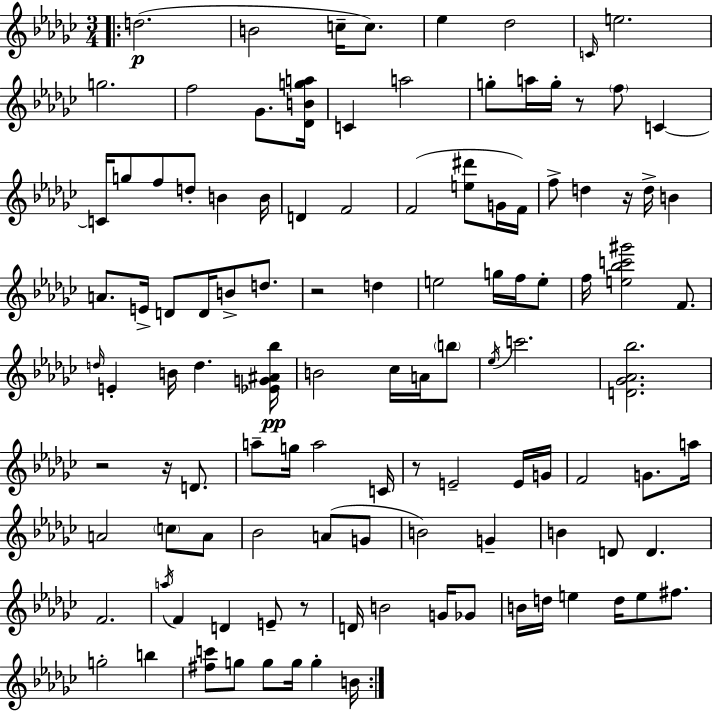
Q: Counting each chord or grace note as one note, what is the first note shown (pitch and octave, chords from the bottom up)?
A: D5